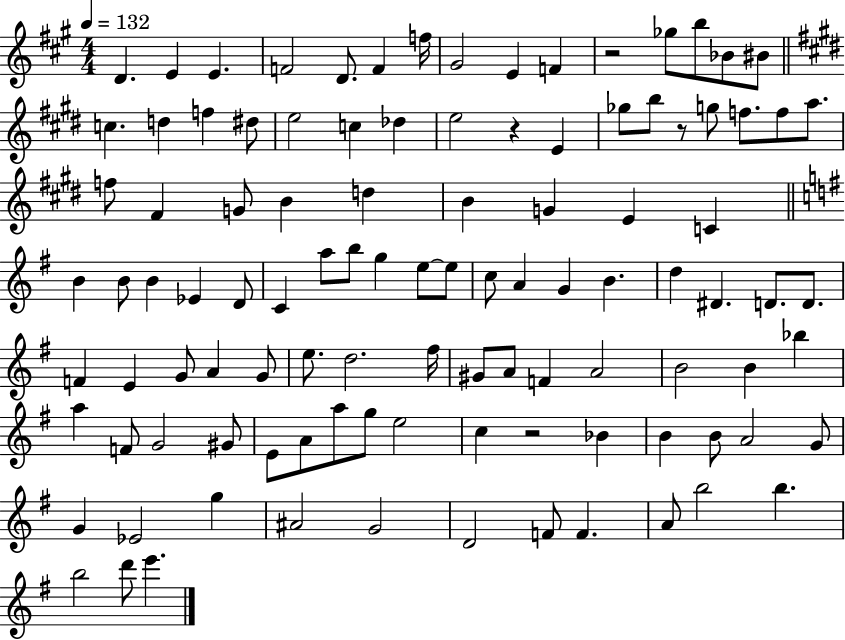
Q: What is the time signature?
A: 4/4